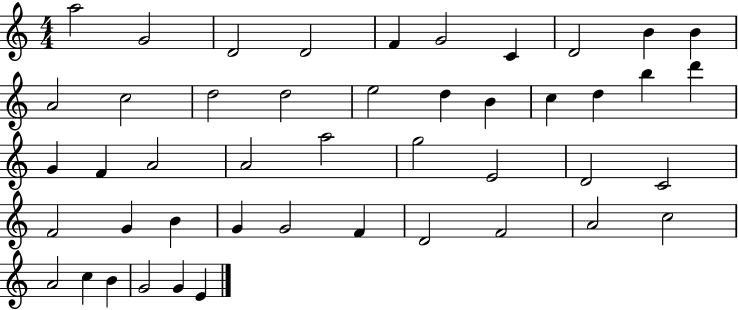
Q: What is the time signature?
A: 4/4